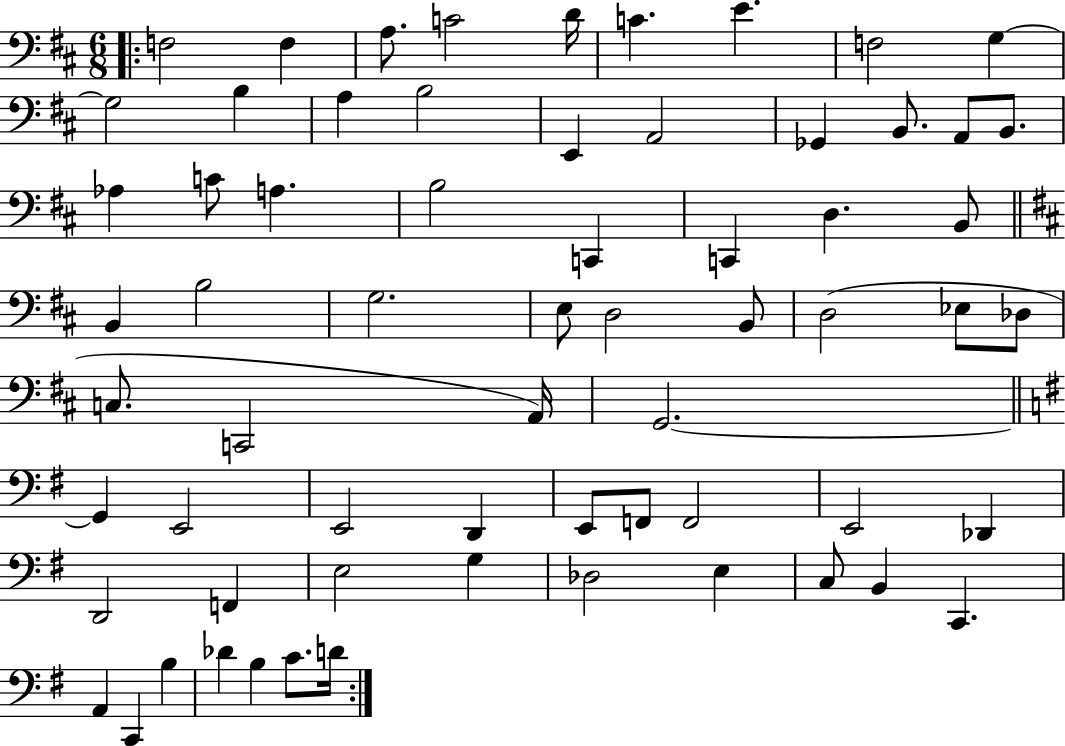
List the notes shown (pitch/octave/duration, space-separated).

F3/h F3/q A3/e. C4/h D4/s C4/q. E4/q. F3/h G3/q G3/h B3/q A3/q B3/h E2/q A2/h Gb2/q B2/e. A2/e B2/e. Ab3/q C4/e A3/q. B3/h C2/q C2/q D3/q. B2/e B2/q B3/h G3/h. E3/e D3/h B2/e D3/h Eb3/e Db3/e C3/e. C2/h A2/s G2/h. G2/q E2/h E2/h D2/q E2/e F2/e F2/h E2/h Db2/q D2/h F2/q E3/h G3/q Db3/h E3/q C3/e B2/q C2/q. A2/q C2/q B3/q Db4/q B3/q C4/e. D4/s